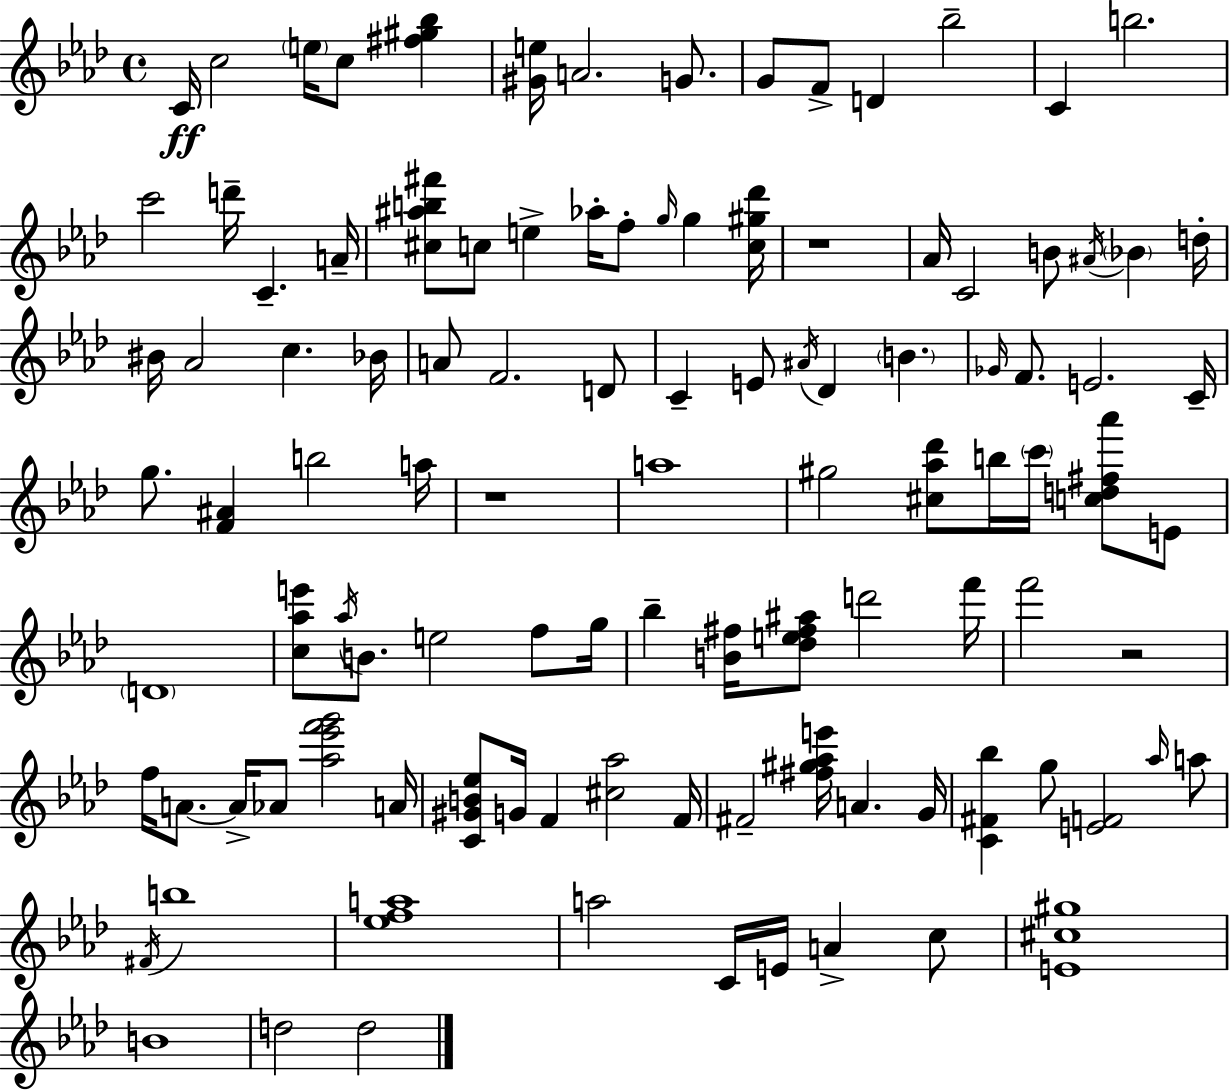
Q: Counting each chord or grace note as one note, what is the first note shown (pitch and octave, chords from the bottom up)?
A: C4